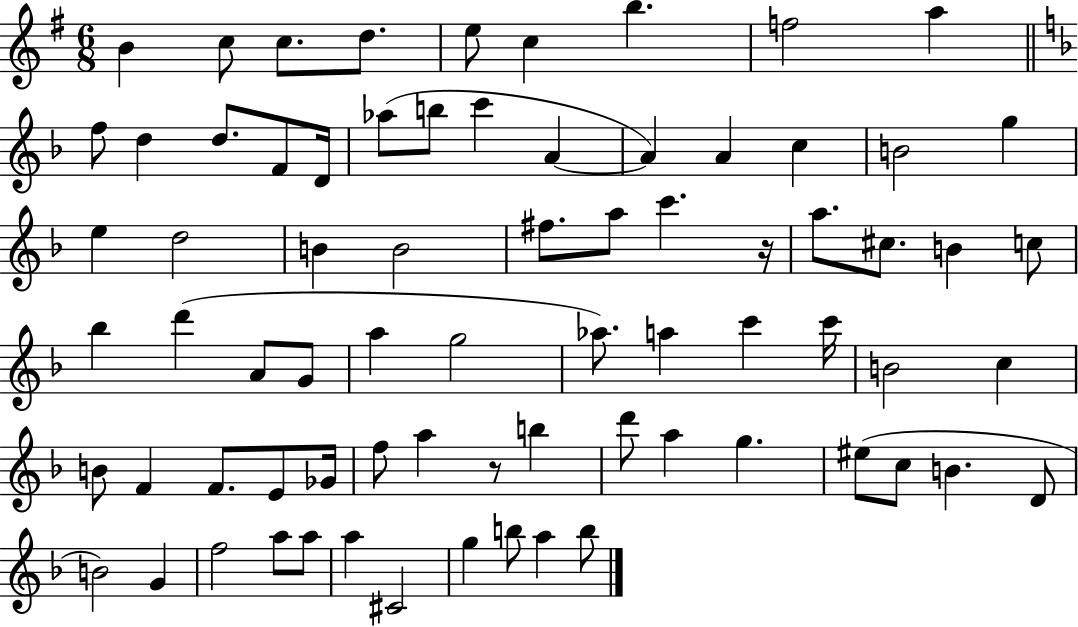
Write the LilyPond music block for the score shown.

{
  \clef treble
  \numericTimeSignature
  \time 6/8
  \key g \major
  b'4 c''8 c''8. d''8. | e''8 c''4 b''4. | f''2 a''4 | \bar "||" \break \key d \minor f''8 d''4 d''8. f'8 d'16 | aes''8( b''8 c'''4 a'4~ | a'4) a'4 c''4 | b'2 g''4 | \break e''4 d''2 | b'4 b'2 | fis''8. a''8 c'''4. r16 | a''8. cis''8. b'4 c''8 | \break bes''4 d'''4( a'8 g'8 | a''4 g''2 | aes''8.) a''4 c'''4 c'''16 | b'2 c''4 | \break b'8 f'4 f'8. e'8 ges'16 | f''8 a''4 r8 b''4 | d'''8 a''4 g''4. | eis''8( c''8 b'4. d'8 | \break b'2) g'4 | f''2 a''8 a''8 | a''4 cis'2 | g''4 b''8 a''4 b''8 | \break \bar "|."
}